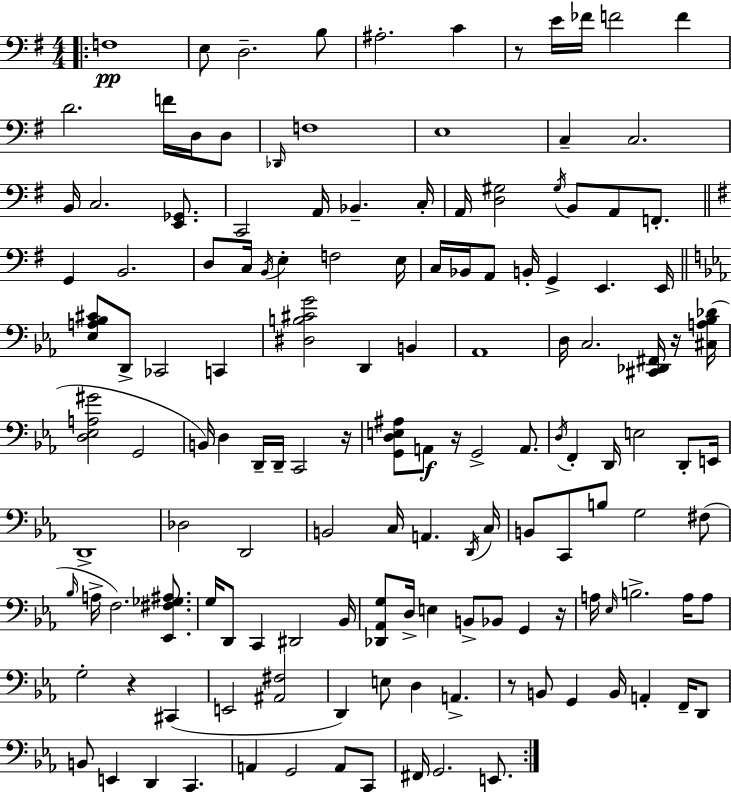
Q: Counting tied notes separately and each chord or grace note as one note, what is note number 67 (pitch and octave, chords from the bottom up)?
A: [G2,D3,E3,A#3]